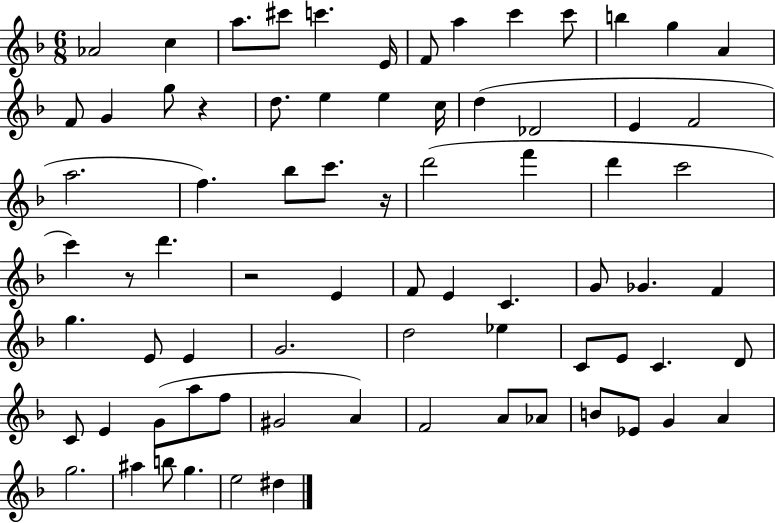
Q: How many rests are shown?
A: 4